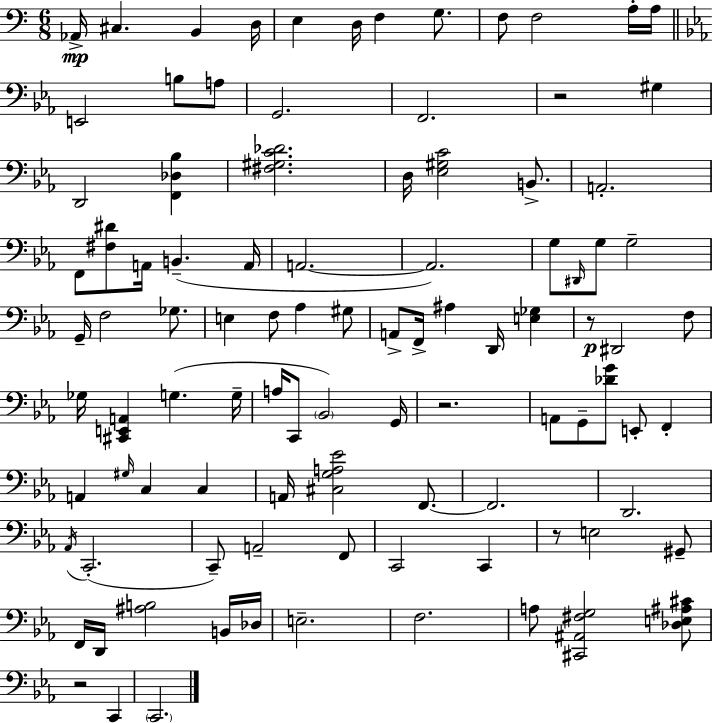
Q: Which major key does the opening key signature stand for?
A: C major